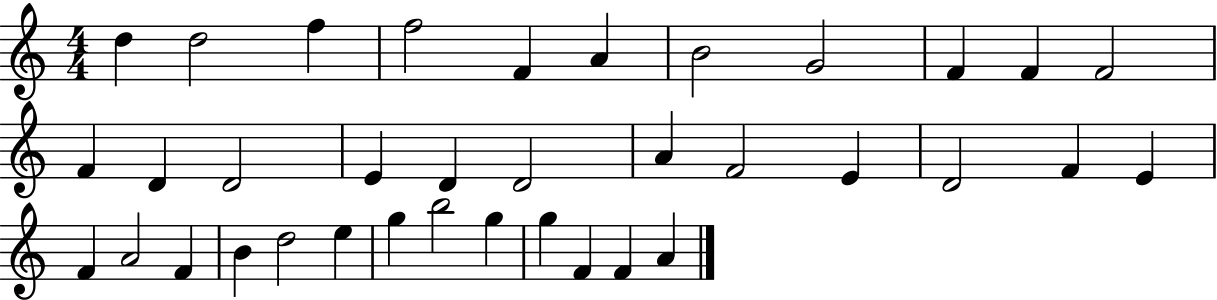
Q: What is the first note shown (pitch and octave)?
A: D5